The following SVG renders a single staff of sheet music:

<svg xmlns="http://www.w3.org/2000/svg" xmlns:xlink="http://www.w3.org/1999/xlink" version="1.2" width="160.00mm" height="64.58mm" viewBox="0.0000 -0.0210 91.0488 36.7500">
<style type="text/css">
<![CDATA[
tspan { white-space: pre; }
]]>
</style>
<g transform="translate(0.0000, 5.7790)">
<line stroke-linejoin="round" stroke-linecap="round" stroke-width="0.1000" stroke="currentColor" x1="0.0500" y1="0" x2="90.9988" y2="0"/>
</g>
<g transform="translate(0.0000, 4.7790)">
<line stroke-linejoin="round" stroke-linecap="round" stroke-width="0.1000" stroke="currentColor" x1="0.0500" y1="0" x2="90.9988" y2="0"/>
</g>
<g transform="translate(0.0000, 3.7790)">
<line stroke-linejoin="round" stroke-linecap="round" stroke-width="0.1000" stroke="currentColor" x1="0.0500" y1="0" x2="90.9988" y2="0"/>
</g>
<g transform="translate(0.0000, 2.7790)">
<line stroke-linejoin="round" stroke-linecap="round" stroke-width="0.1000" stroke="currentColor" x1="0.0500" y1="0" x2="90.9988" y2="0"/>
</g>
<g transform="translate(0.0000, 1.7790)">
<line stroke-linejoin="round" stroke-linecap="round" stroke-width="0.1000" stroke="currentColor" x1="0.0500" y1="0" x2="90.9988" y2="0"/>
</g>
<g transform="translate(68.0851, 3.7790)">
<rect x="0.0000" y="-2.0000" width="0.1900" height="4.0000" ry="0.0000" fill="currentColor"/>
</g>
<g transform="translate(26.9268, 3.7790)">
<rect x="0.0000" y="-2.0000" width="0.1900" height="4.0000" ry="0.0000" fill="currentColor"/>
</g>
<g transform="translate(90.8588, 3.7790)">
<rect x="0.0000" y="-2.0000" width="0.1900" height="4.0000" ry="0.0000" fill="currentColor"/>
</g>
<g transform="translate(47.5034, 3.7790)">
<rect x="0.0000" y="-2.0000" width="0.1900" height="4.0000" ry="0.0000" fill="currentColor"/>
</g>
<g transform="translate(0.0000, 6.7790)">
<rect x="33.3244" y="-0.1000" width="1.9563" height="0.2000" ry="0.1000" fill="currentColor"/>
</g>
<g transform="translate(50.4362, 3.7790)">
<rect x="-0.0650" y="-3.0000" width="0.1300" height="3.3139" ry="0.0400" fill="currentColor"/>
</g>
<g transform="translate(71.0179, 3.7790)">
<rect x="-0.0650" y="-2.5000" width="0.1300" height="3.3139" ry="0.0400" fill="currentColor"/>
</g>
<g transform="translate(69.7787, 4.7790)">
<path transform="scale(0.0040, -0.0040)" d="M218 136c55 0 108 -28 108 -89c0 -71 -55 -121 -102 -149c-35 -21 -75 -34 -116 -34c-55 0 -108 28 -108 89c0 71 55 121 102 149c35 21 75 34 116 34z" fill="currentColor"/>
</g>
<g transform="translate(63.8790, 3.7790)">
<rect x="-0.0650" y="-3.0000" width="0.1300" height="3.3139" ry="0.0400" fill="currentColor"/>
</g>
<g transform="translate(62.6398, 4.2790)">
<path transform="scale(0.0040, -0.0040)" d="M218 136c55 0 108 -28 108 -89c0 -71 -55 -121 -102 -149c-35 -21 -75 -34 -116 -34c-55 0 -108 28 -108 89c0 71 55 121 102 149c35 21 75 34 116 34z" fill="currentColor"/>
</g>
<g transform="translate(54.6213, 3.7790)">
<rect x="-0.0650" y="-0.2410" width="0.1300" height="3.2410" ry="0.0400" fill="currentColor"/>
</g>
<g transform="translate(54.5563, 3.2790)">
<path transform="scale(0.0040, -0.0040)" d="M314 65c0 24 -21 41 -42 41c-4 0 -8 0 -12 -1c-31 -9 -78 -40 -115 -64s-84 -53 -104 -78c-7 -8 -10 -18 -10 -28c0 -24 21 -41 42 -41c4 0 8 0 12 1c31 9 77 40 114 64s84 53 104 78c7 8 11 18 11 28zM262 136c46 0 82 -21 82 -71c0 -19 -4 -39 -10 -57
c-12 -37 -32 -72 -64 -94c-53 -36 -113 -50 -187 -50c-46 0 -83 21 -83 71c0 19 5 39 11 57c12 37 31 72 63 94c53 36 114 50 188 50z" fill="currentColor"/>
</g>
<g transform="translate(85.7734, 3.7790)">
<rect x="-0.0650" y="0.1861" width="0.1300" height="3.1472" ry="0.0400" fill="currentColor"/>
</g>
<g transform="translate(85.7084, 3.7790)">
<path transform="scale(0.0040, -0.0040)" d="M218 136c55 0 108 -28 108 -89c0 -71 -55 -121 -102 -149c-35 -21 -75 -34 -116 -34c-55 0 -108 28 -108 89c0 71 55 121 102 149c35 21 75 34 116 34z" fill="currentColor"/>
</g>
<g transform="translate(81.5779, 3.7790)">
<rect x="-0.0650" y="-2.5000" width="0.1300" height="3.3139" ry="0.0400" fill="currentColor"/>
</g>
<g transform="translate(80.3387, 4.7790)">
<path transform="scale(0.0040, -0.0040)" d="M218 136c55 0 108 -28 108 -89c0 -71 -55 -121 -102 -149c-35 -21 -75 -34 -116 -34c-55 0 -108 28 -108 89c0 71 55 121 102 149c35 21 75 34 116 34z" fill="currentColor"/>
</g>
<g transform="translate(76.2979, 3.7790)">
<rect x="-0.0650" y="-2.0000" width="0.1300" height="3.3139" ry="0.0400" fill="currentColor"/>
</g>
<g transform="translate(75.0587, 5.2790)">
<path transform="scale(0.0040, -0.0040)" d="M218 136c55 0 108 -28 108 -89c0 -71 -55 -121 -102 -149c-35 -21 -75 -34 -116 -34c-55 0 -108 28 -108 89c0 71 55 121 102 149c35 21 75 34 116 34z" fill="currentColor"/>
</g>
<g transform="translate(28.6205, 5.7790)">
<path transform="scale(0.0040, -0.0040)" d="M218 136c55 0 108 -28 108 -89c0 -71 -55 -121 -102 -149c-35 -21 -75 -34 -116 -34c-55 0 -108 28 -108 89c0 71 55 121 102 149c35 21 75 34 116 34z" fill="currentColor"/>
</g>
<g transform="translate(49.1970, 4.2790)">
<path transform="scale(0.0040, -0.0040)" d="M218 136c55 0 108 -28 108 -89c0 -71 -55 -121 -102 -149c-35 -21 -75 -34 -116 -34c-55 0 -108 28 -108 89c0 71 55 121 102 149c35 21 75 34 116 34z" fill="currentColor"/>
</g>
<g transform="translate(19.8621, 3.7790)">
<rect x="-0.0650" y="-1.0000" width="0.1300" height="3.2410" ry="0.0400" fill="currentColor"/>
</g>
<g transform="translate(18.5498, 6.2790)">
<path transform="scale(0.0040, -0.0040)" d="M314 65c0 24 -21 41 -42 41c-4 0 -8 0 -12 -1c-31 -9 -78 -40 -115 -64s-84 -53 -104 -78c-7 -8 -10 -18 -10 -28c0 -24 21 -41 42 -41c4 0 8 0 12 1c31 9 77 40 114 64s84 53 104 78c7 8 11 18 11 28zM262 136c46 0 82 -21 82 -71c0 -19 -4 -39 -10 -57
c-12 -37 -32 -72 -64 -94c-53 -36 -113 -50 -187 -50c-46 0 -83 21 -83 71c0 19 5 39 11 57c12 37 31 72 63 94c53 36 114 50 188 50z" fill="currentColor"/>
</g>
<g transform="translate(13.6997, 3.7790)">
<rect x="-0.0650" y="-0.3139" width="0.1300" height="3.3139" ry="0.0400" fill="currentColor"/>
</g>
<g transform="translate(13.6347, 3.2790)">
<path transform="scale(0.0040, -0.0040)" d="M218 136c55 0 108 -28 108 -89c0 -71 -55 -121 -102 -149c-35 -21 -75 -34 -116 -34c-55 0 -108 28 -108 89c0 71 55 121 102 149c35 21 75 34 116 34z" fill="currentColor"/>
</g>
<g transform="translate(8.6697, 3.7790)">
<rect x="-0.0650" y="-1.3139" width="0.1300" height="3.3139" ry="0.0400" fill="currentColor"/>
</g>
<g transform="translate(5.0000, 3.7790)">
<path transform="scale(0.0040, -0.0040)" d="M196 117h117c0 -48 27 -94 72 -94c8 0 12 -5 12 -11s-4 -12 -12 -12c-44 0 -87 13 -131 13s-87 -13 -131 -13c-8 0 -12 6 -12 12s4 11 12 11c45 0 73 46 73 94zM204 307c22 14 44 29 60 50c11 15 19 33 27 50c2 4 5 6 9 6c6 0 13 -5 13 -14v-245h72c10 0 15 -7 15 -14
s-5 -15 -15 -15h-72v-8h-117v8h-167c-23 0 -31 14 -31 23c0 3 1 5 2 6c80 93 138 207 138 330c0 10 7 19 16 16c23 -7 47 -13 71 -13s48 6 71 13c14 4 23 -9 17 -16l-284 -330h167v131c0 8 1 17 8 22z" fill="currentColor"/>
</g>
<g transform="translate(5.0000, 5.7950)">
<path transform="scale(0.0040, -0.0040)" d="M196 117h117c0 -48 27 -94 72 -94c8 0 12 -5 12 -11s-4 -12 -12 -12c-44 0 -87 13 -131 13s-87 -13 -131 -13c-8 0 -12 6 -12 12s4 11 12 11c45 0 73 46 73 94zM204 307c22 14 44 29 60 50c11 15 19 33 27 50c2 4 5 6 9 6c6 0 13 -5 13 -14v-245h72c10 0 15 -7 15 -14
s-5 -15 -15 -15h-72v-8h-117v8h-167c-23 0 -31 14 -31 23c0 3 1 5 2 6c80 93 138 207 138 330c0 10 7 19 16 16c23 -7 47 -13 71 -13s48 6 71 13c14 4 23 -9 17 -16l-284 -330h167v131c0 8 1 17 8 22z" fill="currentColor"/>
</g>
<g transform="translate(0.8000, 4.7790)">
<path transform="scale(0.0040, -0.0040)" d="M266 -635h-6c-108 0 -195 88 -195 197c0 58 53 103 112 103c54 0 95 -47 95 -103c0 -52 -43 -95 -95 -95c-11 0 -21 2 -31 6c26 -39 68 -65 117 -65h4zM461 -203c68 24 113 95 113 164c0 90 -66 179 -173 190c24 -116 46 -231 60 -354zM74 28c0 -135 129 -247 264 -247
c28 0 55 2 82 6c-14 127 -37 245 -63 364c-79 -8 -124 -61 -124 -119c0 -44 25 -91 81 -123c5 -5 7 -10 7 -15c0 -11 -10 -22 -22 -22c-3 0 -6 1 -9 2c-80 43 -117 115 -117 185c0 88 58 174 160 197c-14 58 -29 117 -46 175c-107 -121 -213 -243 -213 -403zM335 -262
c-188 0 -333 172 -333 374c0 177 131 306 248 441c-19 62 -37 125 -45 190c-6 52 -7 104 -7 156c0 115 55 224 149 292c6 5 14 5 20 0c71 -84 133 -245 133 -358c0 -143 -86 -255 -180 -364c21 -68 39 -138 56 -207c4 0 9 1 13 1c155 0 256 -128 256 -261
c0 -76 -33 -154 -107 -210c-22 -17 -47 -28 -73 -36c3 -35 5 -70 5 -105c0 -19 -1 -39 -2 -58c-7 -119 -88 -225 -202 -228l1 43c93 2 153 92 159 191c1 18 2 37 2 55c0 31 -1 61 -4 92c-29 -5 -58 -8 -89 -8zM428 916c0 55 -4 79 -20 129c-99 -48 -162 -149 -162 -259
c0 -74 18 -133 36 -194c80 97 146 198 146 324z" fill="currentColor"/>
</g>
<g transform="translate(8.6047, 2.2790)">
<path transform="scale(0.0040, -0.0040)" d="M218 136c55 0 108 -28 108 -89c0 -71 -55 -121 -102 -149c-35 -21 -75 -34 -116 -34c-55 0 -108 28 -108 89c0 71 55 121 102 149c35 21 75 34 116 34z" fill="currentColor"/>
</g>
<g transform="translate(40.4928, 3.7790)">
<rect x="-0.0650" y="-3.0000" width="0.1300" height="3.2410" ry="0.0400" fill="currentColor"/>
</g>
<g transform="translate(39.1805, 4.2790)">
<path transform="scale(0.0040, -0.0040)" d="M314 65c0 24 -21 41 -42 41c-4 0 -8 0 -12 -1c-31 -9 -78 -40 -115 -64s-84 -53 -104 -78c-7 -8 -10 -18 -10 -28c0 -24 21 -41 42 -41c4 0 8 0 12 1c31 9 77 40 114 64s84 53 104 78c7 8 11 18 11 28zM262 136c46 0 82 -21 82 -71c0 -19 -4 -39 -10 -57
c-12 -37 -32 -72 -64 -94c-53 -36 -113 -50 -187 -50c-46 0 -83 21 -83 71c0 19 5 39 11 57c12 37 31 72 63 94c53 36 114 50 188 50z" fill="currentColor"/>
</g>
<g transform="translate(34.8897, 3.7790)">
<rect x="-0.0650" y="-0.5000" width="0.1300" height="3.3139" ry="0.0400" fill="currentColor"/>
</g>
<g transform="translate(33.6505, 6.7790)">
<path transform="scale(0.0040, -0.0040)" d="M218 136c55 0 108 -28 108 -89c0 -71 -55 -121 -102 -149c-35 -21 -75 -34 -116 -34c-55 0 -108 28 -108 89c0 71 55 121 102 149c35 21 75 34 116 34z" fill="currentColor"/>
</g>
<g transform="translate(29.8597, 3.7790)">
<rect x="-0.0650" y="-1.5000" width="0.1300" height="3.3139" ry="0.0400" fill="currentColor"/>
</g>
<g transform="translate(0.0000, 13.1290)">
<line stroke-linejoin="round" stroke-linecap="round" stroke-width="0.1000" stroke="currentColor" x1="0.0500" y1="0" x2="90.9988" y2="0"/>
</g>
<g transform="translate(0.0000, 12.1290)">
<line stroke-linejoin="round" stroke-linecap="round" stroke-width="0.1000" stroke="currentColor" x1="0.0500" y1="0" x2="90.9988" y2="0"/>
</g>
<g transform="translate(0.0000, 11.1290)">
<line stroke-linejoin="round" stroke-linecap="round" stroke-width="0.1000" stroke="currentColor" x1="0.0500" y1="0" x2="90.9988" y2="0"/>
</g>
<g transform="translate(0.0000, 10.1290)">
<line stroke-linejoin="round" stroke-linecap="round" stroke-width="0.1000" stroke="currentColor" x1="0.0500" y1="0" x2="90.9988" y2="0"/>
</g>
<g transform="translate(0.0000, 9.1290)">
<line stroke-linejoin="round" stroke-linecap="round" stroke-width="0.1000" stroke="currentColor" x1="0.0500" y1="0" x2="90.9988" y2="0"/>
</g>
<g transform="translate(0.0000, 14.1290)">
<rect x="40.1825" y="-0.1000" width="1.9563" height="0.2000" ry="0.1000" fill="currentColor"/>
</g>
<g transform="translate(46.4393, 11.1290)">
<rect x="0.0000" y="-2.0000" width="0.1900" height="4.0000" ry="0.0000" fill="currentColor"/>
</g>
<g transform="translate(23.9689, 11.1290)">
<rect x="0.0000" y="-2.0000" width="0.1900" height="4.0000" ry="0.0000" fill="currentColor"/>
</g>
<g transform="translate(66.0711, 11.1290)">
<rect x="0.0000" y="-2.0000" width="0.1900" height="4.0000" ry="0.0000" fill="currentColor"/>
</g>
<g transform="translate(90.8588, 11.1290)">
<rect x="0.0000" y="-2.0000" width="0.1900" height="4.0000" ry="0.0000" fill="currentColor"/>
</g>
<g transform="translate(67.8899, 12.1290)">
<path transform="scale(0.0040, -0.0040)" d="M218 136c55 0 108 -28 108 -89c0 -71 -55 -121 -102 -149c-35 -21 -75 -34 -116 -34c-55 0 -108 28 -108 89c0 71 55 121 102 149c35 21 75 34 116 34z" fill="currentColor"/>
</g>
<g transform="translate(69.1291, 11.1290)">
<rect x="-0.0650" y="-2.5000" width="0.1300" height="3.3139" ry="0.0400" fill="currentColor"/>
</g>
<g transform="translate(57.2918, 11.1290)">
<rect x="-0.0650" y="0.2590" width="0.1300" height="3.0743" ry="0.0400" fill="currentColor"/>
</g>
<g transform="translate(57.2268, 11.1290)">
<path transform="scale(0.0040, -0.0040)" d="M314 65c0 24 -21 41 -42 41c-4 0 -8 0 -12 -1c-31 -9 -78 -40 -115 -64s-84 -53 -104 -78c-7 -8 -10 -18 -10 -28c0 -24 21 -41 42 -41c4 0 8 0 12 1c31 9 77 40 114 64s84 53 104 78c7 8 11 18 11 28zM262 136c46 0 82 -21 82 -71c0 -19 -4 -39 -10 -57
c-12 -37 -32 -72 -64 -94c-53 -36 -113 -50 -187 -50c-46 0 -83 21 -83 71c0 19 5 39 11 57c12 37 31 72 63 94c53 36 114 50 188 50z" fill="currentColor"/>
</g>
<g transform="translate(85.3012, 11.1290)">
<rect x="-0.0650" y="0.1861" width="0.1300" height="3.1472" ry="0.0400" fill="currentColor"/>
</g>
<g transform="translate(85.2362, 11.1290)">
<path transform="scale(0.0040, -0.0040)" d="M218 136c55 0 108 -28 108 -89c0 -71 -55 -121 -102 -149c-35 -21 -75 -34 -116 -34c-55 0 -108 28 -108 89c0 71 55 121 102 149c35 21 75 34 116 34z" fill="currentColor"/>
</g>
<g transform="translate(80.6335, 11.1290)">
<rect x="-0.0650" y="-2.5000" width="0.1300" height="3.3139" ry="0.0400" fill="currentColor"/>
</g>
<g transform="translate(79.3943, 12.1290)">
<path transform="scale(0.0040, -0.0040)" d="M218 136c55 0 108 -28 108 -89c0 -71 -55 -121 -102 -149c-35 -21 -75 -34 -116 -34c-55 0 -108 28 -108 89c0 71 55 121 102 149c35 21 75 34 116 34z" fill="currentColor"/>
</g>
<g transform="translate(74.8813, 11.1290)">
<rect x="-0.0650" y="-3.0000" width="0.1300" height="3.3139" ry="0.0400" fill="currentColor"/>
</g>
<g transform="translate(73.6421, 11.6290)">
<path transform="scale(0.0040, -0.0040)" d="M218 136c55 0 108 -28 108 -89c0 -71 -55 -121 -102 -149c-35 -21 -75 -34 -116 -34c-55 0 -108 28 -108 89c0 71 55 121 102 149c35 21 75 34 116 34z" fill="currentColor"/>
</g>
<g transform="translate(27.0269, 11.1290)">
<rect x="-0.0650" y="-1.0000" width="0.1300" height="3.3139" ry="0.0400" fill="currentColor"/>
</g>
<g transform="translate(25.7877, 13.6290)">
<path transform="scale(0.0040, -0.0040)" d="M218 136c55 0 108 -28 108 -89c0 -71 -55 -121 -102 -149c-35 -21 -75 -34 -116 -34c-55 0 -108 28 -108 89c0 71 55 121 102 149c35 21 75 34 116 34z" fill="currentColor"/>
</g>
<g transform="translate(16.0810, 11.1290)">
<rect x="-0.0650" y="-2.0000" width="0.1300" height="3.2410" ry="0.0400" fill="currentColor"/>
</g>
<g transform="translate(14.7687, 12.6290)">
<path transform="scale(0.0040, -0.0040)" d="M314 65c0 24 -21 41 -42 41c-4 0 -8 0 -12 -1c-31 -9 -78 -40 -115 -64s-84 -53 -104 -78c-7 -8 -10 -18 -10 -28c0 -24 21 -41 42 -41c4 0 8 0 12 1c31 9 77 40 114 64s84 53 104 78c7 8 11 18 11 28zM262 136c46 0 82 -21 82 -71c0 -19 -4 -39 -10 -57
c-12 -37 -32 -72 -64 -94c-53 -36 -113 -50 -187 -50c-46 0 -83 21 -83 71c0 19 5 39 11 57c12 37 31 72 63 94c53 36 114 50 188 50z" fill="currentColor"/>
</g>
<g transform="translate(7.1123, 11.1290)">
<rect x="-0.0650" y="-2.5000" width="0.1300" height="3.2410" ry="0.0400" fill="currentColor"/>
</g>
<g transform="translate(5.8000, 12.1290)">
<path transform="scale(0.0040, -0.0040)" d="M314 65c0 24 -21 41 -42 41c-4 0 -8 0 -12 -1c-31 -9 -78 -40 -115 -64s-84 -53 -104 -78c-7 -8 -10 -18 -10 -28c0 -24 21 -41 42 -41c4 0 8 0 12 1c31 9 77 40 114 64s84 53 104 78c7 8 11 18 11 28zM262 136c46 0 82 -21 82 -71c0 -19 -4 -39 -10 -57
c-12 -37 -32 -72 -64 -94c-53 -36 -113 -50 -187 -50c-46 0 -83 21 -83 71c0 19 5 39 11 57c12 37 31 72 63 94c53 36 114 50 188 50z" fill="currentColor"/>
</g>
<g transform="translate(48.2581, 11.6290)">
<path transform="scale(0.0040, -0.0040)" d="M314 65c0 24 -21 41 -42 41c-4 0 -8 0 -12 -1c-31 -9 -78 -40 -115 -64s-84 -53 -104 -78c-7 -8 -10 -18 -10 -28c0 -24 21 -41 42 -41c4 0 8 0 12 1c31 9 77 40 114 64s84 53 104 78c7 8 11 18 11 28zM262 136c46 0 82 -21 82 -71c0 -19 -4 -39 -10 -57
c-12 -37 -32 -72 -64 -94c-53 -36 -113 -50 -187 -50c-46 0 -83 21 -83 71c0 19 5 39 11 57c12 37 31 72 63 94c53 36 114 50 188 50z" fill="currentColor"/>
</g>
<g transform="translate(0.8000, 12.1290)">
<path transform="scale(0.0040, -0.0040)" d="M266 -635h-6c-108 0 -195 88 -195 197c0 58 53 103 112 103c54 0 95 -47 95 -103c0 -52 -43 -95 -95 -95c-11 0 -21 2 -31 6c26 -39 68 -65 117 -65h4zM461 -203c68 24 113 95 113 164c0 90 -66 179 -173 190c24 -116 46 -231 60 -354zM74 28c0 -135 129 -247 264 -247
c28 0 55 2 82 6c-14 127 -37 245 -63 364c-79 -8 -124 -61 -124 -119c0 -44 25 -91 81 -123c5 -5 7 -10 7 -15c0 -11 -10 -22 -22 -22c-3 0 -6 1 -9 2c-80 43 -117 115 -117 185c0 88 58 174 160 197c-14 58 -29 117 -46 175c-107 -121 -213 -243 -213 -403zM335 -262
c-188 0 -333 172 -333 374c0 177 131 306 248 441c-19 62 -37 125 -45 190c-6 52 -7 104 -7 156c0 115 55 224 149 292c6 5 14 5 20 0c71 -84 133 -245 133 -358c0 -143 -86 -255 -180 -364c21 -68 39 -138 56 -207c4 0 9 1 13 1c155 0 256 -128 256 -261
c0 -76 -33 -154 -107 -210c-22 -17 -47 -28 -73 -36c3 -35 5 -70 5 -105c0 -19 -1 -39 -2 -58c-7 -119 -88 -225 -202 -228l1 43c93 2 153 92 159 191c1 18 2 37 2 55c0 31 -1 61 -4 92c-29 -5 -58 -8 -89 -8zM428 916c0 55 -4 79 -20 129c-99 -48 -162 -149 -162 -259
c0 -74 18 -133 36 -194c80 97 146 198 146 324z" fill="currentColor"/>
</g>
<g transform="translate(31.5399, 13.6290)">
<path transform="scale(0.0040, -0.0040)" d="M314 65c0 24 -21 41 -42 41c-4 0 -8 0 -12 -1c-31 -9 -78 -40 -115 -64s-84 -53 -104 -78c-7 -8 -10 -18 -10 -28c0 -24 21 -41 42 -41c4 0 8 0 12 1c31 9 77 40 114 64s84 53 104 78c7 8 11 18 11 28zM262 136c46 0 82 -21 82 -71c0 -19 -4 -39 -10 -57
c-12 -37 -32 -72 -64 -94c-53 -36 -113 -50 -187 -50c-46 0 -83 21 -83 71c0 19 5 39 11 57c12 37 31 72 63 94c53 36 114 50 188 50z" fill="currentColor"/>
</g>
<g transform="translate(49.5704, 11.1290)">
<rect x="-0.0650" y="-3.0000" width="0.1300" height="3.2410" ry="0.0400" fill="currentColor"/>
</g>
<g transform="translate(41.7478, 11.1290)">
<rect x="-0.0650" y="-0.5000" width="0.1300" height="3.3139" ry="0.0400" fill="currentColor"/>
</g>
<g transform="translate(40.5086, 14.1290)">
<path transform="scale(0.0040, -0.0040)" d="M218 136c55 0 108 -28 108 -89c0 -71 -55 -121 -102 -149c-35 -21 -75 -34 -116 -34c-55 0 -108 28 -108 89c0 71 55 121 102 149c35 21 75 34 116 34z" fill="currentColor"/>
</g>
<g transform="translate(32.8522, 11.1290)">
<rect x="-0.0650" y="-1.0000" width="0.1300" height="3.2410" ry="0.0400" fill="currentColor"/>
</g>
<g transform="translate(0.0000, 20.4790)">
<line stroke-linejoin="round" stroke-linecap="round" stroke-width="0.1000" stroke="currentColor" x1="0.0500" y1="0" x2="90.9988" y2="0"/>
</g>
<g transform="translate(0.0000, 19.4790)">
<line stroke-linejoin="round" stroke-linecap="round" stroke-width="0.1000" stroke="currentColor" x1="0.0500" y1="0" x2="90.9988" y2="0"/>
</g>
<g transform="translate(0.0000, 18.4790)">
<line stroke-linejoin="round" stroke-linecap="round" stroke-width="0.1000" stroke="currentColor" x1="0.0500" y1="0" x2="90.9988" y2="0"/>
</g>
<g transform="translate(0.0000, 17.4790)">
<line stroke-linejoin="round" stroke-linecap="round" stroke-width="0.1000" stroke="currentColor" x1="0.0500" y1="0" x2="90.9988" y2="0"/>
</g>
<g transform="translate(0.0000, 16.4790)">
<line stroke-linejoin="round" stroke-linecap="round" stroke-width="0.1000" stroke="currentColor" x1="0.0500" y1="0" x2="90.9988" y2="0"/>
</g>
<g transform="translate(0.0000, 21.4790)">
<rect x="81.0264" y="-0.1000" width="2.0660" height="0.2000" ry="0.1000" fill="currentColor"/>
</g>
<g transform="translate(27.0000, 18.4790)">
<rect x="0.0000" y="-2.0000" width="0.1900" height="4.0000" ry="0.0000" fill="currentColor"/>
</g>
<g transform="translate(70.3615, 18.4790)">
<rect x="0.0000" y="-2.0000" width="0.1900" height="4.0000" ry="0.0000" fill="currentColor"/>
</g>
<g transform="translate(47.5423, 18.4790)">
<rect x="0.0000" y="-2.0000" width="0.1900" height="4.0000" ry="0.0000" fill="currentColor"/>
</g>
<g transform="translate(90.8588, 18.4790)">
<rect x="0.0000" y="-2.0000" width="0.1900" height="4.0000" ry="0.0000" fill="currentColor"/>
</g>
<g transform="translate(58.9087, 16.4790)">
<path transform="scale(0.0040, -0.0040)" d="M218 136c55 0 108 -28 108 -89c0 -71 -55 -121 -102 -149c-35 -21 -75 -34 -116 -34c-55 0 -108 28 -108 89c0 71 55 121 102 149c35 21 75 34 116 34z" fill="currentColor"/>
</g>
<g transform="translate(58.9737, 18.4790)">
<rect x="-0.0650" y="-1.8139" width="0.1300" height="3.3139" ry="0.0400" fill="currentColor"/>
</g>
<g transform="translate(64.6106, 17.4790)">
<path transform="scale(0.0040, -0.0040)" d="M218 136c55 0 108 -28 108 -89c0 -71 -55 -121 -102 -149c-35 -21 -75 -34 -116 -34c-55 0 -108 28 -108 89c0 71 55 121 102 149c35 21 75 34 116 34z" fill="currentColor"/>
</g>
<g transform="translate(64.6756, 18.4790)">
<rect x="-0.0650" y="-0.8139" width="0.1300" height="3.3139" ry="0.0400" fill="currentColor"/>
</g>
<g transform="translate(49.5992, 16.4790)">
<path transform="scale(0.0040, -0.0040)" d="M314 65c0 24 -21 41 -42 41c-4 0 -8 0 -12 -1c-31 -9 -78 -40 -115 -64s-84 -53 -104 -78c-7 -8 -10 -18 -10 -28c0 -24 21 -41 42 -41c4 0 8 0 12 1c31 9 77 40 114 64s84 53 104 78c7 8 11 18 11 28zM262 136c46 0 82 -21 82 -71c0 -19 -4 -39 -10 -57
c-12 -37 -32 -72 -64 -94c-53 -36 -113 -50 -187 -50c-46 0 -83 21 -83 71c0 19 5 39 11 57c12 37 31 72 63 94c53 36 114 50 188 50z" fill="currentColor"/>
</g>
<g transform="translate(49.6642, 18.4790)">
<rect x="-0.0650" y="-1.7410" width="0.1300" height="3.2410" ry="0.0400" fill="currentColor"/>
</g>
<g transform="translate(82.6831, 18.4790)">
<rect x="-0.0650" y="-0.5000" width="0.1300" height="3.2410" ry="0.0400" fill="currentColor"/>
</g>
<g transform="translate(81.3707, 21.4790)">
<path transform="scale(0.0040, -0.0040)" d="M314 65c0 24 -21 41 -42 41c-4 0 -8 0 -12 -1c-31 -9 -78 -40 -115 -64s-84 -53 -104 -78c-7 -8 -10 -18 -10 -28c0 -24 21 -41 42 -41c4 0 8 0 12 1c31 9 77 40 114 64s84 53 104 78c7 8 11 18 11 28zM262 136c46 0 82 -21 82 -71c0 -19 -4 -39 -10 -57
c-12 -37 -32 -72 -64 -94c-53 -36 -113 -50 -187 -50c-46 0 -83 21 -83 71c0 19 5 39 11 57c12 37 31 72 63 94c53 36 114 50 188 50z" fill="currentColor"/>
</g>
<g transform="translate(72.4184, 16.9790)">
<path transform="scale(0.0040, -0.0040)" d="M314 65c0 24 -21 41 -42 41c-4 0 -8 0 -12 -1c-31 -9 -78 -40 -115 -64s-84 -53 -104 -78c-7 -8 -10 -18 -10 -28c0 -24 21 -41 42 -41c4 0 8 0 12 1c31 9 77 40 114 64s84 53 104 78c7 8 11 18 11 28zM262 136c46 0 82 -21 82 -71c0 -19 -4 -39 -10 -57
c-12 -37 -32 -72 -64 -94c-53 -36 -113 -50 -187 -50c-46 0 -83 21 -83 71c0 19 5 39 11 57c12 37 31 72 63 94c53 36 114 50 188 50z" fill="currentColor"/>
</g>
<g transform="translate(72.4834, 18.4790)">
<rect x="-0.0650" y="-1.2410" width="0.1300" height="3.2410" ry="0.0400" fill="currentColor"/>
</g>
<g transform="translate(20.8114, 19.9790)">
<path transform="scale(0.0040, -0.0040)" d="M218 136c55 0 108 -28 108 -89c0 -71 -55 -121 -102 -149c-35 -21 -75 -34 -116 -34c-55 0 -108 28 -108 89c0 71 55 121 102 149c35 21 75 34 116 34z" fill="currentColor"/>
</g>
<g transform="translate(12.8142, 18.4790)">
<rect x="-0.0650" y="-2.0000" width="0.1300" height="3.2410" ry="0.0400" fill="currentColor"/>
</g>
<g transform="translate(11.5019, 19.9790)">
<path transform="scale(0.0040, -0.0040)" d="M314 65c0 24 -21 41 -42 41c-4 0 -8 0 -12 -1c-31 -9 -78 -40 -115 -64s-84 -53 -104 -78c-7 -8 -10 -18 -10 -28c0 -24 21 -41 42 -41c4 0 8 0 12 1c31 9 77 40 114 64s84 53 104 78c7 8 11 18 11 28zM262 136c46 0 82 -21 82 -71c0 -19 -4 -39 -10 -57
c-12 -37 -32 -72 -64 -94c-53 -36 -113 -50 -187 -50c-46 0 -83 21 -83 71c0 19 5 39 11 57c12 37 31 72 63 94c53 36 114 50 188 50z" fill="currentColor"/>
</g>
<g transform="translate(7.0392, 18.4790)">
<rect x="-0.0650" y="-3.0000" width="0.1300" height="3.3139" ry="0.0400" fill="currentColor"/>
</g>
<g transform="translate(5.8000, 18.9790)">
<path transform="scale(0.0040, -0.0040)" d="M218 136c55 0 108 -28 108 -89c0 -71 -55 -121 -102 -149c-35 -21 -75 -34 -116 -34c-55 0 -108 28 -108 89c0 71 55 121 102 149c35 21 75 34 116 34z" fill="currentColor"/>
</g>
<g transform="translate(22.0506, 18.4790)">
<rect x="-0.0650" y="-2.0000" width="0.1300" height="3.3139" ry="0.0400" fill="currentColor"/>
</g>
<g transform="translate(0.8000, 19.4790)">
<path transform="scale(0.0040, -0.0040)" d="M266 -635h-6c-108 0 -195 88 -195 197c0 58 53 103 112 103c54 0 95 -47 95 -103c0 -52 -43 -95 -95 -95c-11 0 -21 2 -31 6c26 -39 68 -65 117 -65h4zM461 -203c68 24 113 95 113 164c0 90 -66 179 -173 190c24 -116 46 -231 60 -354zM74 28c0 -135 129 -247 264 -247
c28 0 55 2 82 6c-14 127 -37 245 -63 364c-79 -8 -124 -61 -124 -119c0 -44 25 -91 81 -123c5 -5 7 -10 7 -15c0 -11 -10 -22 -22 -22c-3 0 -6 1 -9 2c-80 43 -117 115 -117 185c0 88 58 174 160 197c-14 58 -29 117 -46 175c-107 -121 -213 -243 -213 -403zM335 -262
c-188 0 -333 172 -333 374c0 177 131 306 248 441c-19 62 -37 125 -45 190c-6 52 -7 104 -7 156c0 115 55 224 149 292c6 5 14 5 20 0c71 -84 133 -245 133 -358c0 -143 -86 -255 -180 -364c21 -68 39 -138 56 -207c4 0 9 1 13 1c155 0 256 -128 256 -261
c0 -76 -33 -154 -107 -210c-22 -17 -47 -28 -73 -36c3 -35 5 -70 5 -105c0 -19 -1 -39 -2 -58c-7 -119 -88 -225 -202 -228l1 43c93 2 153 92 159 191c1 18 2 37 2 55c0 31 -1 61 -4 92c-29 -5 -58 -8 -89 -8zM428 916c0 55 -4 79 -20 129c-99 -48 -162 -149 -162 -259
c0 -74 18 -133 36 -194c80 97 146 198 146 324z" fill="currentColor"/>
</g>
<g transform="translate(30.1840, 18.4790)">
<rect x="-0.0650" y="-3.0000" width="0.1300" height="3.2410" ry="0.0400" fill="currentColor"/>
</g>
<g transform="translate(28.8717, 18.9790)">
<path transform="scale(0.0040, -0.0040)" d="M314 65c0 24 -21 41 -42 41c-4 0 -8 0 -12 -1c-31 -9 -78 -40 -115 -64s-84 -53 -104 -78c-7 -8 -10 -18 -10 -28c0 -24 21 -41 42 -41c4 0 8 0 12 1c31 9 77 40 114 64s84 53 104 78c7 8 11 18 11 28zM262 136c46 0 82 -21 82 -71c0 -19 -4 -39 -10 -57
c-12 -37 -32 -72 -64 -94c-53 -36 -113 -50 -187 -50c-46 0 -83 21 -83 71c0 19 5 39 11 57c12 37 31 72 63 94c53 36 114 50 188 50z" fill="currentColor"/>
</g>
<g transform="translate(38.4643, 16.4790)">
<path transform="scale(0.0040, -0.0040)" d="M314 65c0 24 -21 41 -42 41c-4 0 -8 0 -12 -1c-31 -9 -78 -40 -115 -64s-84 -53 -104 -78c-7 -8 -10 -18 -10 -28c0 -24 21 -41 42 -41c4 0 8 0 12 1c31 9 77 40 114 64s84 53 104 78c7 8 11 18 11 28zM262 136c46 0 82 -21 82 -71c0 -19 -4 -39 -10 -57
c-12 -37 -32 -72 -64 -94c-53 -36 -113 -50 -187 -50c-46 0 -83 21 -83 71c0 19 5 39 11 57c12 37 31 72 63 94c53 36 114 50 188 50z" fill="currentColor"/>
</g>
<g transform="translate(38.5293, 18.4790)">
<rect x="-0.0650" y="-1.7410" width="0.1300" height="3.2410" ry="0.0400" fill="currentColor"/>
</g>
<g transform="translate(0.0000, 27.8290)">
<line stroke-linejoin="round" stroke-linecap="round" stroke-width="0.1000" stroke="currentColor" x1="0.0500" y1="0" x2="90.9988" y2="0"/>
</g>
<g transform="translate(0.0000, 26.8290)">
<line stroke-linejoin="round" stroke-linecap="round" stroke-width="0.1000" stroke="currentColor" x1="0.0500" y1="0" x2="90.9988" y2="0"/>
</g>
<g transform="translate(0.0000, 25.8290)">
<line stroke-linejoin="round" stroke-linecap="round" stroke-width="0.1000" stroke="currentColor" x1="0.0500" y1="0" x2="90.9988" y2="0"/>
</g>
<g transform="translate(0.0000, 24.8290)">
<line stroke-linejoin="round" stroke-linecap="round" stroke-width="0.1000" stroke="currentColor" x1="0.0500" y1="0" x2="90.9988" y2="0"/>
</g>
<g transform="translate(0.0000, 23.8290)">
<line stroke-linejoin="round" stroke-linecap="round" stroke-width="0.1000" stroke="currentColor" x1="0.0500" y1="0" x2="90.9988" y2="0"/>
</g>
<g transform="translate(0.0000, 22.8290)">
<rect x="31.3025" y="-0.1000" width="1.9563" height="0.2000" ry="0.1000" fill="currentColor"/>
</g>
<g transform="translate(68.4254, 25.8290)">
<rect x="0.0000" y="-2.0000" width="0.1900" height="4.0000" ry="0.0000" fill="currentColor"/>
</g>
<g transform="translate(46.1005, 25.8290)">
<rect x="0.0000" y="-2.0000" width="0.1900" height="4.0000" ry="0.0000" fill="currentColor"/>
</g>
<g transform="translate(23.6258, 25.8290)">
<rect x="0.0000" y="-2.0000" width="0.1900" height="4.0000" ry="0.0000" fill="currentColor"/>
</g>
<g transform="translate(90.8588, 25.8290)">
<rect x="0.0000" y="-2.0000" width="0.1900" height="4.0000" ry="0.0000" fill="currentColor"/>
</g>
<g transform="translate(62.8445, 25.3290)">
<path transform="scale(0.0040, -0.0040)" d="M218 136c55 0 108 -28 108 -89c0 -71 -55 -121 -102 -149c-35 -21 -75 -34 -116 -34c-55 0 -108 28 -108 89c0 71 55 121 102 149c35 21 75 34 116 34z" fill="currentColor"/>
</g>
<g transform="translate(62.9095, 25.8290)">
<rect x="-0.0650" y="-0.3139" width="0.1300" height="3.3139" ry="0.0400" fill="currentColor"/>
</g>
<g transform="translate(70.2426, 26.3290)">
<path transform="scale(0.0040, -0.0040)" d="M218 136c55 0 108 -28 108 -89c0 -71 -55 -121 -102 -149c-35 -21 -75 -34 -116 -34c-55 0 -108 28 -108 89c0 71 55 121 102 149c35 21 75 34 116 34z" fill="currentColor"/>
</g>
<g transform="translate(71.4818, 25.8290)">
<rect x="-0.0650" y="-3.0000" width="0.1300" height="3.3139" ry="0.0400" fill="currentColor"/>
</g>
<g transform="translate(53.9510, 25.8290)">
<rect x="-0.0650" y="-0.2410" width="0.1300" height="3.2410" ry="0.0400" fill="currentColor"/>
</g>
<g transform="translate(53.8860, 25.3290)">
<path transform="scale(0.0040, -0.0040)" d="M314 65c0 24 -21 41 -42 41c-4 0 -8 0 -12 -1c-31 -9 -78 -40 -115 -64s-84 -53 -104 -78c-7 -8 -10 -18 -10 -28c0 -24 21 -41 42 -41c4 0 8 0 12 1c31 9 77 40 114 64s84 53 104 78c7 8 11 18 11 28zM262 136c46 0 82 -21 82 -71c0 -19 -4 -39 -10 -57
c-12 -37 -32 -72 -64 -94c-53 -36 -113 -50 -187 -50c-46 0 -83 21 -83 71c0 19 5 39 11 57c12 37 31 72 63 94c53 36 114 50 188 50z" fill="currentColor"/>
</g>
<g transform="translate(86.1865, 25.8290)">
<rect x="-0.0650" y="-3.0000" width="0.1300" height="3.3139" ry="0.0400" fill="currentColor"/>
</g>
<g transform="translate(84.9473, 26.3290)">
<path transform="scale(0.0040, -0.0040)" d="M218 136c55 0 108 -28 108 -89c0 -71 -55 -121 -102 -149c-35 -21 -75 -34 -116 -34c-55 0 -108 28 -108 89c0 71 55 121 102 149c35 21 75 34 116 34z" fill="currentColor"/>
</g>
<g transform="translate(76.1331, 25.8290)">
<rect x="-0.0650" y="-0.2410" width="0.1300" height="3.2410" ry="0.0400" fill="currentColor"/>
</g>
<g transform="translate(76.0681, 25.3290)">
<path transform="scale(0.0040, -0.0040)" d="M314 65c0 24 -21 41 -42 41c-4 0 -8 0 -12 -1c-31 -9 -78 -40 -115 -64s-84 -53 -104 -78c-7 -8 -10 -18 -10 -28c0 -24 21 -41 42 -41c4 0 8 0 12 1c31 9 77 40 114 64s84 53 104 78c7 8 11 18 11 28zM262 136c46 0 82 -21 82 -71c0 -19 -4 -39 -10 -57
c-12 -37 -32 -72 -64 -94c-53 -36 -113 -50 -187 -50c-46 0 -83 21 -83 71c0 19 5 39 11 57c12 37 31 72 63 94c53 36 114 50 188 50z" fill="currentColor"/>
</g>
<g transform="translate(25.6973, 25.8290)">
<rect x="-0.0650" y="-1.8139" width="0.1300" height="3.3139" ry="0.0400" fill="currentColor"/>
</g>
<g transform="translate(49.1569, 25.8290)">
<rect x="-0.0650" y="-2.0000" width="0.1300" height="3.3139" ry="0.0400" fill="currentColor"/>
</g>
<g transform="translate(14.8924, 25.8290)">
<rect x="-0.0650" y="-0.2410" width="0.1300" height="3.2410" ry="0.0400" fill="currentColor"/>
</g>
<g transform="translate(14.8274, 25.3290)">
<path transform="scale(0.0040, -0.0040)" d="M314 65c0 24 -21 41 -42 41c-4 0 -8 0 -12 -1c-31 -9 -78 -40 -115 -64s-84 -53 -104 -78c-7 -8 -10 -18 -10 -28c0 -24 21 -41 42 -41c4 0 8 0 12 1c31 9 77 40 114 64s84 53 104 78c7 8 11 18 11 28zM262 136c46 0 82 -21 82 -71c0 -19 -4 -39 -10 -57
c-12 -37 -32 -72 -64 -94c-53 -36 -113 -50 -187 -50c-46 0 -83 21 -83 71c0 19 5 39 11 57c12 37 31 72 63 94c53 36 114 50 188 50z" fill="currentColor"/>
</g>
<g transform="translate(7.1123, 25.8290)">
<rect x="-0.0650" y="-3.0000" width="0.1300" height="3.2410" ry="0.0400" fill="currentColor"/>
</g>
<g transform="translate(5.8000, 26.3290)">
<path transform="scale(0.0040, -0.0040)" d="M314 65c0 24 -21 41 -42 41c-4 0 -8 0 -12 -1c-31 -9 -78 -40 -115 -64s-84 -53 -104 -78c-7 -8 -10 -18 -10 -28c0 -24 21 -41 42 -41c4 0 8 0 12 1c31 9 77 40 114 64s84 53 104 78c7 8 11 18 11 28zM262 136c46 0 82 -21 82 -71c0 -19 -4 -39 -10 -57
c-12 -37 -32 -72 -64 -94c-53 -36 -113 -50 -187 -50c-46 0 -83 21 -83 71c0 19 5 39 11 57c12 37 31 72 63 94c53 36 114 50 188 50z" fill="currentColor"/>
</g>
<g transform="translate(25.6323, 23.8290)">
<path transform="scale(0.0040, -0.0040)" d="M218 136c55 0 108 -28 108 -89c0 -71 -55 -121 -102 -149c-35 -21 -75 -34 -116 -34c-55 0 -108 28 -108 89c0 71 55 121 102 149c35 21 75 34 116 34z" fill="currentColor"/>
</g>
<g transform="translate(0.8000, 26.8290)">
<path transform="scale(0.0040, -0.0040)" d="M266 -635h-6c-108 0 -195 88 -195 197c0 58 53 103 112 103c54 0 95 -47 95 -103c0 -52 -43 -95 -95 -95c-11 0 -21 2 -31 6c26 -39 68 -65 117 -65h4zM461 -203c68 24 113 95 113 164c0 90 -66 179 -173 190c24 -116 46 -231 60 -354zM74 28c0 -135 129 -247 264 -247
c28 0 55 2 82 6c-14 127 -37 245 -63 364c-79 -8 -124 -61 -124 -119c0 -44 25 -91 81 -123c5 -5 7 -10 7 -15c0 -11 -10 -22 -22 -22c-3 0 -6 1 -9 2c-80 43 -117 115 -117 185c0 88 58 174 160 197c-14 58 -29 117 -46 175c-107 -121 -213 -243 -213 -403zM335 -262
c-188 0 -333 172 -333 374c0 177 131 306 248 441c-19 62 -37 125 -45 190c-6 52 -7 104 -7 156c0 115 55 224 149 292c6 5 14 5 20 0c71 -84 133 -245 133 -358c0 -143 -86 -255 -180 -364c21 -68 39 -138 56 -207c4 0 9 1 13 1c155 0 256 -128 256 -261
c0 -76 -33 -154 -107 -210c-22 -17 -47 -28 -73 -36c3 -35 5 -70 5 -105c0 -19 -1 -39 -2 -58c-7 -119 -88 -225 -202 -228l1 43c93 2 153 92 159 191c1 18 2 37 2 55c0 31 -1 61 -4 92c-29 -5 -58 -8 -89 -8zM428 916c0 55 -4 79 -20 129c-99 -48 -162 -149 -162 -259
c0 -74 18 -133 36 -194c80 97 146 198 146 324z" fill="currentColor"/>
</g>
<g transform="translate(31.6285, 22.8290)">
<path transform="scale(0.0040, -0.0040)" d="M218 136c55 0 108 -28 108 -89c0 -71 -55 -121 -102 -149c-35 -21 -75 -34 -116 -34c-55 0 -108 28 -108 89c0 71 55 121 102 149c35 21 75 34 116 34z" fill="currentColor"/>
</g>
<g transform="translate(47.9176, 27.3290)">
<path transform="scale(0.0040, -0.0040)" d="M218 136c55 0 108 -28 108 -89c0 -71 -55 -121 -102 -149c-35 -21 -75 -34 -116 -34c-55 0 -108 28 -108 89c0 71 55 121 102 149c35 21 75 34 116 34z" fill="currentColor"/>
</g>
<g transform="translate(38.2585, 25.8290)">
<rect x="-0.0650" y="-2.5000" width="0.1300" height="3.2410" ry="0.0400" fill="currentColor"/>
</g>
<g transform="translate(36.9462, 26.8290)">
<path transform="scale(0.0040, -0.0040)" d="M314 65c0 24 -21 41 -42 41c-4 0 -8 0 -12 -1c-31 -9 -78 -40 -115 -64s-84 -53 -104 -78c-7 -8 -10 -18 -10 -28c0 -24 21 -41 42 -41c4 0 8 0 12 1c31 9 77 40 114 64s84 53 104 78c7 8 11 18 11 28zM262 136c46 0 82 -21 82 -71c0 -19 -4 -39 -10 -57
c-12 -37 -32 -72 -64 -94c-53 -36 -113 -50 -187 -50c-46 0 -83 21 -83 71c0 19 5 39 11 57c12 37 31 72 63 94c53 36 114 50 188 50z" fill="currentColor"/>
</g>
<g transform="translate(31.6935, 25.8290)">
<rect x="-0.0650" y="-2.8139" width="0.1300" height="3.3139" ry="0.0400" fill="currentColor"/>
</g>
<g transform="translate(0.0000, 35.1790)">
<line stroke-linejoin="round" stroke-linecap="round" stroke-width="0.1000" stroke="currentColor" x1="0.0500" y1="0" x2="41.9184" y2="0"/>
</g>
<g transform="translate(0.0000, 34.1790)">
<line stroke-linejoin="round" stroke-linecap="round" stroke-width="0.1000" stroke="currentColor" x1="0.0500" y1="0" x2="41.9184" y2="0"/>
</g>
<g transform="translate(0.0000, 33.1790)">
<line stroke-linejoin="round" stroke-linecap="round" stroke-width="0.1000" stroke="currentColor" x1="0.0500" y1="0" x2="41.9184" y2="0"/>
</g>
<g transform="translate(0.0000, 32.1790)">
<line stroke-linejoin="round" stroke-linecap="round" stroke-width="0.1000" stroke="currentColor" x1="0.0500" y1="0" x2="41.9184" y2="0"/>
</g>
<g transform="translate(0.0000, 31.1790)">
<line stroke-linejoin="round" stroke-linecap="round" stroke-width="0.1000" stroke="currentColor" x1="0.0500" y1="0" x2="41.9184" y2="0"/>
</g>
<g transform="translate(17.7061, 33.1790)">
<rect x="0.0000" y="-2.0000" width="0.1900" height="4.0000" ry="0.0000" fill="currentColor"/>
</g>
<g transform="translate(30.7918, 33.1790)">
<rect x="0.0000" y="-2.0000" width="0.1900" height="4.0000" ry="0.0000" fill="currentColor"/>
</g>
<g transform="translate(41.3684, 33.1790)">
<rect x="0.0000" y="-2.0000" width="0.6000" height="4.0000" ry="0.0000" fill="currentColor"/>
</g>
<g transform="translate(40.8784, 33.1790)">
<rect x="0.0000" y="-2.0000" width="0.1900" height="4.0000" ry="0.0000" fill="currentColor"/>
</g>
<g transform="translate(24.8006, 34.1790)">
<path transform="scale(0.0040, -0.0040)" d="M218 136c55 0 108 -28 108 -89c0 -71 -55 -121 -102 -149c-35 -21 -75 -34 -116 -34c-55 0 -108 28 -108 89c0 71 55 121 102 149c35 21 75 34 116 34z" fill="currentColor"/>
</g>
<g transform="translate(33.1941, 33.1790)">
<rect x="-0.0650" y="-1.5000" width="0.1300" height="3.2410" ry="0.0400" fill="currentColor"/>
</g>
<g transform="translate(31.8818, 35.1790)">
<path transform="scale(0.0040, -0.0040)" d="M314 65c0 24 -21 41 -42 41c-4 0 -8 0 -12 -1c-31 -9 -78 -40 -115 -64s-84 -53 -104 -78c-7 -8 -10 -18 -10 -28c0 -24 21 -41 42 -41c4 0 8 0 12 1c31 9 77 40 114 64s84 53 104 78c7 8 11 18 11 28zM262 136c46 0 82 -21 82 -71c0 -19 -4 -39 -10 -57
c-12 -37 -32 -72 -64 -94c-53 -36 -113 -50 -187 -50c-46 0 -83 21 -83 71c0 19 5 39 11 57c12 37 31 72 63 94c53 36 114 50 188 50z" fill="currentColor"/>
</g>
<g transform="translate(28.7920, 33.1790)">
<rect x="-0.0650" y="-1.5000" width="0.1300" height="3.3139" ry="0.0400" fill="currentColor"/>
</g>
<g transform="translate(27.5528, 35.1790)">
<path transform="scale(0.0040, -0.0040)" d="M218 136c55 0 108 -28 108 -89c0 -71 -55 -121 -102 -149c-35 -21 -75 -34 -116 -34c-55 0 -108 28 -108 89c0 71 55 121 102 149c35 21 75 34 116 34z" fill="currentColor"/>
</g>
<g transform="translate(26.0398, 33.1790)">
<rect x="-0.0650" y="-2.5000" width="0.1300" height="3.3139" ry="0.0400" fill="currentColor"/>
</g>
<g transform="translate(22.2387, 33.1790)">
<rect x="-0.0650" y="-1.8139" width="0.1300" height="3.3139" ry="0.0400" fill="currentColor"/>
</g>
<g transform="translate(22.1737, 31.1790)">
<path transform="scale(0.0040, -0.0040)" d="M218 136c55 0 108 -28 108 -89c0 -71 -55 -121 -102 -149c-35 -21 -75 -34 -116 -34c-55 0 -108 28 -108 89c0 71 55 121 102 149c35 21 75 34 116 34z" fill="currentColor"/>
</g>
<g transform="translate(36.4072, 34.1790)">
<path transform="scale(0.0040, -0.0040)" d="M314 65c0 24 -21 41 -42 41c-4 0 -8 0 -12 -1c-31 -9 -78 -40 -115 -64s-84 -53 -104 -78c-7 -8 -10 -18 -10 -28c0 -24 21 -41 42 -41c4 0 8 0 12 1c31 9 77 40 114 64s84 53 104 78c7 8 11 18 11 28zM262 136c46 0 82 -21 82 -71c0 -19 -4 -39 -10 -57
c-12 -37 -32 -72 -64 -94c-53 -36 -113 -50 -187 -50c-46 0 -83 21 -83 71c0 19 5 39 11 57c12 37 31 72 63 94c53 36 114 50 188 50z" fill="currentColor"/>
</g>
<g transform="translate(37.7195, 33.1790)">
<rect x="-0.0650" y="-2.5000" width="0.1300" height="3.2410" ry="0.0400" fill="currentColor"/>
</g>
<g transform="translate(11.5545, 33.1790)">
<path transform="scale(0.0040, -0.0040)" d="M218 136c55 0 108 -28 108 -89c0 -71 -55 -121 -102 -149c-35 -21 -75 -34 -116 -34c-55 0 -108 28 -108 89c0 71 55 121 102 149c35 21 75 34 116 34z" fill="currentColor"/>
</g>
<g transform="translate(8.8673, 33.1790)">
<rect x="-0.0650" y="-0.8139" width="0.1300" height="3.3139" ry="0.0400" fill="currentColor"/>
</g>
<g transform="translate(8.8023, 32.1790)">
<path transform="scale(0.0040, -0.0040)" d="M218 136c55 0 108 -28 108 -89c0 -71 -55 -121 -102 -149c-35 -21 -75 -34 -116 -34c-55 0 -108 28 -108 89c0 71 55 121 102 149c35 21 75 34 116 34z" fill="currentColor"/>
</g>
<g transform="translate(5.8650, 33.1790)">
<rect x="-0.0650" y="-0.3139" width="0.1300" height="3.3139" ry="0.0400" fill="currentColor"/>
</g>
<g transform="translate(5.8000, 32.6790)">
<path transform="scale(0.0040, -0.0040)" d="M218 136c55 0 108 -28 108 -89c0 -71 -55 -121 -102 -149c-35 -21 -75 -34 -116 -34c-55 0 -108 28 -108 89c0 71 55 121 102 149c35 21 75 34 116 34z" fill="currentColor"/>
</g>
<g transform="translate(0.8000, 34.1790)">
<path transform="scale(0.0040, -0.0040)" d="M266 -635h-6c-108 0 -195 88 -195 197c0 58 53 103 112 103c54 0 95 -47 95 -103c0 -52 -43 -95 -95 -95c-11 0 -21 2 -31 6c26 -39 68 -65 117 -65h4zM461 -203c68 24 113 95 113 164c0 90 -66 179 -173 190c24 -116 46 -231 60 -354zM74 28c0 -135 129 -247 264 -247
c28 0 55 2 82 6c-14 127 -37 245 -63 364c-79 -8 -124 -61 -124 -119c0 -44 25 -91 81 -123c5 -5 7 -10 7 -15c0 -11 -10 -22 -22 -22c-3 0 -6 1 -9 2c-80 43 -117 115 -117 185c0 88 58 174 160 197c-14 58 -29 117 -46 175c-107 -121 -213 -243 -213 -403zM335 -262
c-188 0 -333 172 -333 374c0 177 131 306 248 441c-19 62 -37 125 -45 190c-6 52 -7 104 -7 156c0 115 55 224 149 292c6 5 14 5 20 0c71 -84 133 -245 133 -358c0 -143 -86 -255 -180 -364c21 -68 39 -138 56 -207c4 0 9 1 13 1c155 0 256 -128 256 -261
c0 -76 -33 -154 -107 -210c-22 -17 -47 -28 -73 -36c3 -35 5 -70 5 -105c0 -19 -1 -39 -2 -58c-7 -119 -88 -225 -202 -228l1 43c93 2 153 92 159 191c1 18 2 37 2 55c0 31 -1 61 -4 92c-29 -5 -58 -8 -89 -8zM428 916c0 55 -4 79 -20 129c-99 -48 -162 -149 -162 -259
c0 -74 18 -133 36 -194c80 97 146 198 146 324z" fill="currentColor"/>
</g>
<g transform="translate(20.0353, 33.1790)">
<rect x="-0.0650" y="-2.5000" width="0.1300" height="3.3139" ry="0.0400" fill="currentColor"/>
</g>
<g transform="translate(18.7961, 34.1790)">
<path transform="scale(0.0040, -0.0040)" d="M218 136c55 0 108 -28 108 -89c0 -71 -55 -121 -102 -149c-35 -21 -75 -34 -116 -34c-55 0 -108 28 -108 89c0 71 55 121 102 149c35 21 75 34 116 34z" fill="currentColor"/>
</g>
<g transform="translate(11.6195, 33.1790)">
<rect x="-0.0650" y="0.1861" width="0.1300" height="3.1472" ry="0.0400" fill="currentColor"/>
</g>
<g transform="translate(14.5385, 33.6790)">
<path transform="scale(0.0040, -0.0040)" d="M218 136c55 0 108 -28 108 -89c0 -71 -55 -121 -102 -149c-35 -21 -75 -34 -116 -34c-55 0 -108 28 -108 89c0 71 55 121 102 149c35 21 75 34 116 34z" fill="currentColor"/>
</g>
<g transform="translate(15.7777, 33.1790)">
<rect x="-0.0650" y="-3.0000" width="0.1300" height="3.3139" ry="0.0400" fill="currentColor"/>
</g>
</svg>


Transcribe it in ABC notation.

X:1
T:
M:4/4
L:1/8
K:C
e2 c2 D4 | E2 C2 A4 | A2 c4 A2 | G2 F2 G2 B2 |
G4 F4 | D2 D4 C2 | A4 B4 | G2 A2 G2 B2 |
A2 F4 F2 | A4 f4 | f4 f2 d2 | e4 C4 |
A4 c4 | f2 a2 G4 | F2 c4 c2 | A2 c4 A2 |
c2 d2 B2 A2 | G2 f2 G2 E2 | E4 G4 |]